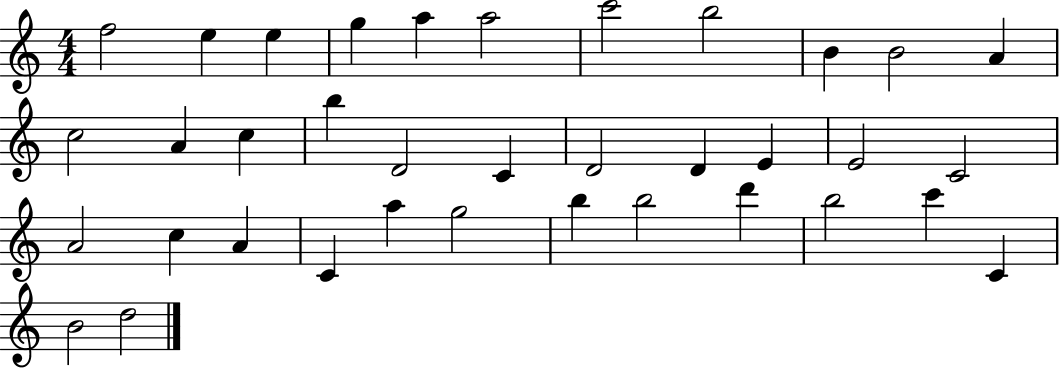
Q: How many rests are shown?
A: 0